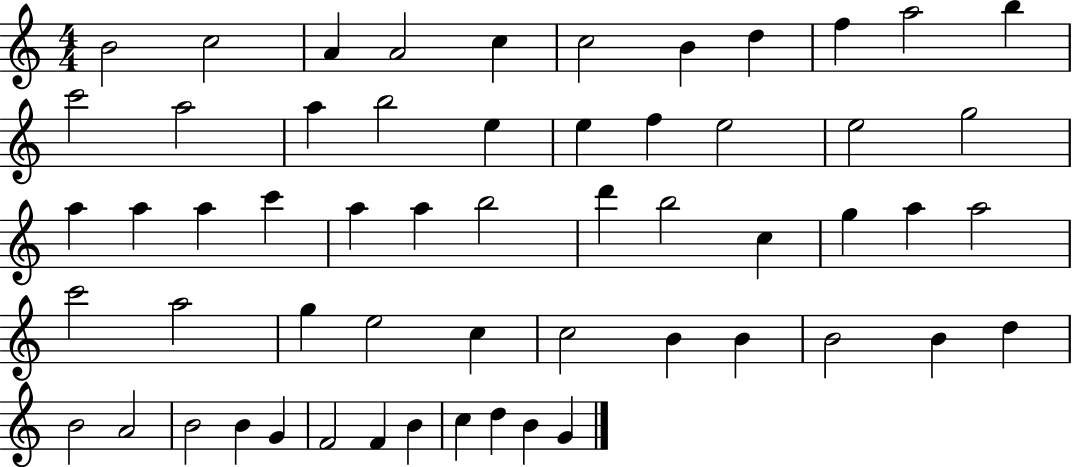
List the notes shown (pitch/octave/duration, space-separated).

B4/h C5/h A4/q A4/h C5/q C5/h B4/q D5/q F5/q A5/h B5/q C6/h A5/h A5/q B5/h E5/q E5/q F5/q E5/h E5/h G5/h A5/q A5/q A5/q C6/q A5/q A5/q B5/h D6/q B5/h C5/q G5/q A5/q A5/h C6/h A5/h G5/q E5/h C5/q C5/h B4/q B4/q B4/h B4/q D5/q B4/h A4/h B4/h B4/q G4/q F4/h F4/q B4/q C5/q D5/q B4/q G4/q